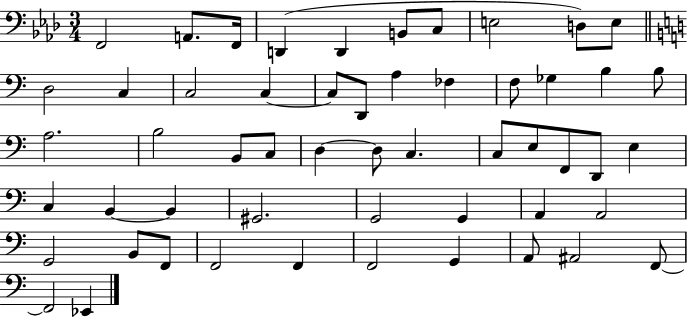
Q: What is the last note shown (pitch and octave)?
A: Eb2